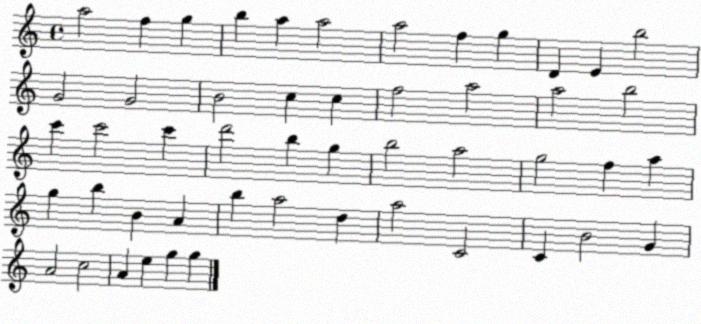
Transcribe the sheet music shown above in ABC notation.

X:1
T:
M:C
L:1/8
K:C
a4 f2 g2 | b2 a2 a4 | a4 f2 g2 | D2 E2 b4 |
G4 G4 | B4 c2 c2 | f4 a4 | a4 b4 |
c'2 c'4 c'2 | d'4 b2 g2 | b4 a4 | g4 f2 a2 |
g2 b2 B2 A2 | b2 a4 d2 | a4 C4 | C2 B4 G2 |
A4 c4 | A2 e2 g2 g2 |]